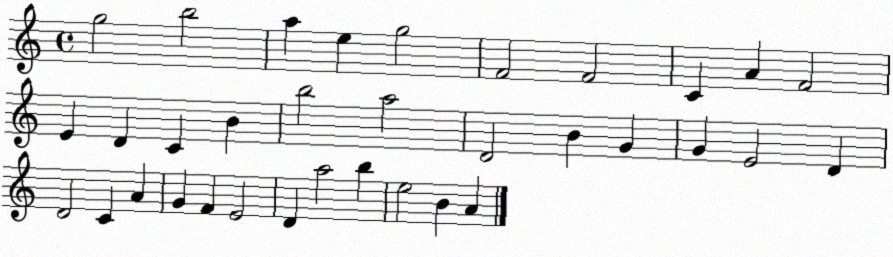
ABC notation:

X:1
T:
M:C
L:1/8
K:C
g4 b4 | a2 e2 g4 | F4 F4 | C2 A2 F4 |
E2 D2 C2 B2 | b4 a4 | D4 B2 G2 | G2 E4 D2 |
D4 C2 A2 | G2 F2 E4 | D2 a4 b2 | e4 B2 A2 |]